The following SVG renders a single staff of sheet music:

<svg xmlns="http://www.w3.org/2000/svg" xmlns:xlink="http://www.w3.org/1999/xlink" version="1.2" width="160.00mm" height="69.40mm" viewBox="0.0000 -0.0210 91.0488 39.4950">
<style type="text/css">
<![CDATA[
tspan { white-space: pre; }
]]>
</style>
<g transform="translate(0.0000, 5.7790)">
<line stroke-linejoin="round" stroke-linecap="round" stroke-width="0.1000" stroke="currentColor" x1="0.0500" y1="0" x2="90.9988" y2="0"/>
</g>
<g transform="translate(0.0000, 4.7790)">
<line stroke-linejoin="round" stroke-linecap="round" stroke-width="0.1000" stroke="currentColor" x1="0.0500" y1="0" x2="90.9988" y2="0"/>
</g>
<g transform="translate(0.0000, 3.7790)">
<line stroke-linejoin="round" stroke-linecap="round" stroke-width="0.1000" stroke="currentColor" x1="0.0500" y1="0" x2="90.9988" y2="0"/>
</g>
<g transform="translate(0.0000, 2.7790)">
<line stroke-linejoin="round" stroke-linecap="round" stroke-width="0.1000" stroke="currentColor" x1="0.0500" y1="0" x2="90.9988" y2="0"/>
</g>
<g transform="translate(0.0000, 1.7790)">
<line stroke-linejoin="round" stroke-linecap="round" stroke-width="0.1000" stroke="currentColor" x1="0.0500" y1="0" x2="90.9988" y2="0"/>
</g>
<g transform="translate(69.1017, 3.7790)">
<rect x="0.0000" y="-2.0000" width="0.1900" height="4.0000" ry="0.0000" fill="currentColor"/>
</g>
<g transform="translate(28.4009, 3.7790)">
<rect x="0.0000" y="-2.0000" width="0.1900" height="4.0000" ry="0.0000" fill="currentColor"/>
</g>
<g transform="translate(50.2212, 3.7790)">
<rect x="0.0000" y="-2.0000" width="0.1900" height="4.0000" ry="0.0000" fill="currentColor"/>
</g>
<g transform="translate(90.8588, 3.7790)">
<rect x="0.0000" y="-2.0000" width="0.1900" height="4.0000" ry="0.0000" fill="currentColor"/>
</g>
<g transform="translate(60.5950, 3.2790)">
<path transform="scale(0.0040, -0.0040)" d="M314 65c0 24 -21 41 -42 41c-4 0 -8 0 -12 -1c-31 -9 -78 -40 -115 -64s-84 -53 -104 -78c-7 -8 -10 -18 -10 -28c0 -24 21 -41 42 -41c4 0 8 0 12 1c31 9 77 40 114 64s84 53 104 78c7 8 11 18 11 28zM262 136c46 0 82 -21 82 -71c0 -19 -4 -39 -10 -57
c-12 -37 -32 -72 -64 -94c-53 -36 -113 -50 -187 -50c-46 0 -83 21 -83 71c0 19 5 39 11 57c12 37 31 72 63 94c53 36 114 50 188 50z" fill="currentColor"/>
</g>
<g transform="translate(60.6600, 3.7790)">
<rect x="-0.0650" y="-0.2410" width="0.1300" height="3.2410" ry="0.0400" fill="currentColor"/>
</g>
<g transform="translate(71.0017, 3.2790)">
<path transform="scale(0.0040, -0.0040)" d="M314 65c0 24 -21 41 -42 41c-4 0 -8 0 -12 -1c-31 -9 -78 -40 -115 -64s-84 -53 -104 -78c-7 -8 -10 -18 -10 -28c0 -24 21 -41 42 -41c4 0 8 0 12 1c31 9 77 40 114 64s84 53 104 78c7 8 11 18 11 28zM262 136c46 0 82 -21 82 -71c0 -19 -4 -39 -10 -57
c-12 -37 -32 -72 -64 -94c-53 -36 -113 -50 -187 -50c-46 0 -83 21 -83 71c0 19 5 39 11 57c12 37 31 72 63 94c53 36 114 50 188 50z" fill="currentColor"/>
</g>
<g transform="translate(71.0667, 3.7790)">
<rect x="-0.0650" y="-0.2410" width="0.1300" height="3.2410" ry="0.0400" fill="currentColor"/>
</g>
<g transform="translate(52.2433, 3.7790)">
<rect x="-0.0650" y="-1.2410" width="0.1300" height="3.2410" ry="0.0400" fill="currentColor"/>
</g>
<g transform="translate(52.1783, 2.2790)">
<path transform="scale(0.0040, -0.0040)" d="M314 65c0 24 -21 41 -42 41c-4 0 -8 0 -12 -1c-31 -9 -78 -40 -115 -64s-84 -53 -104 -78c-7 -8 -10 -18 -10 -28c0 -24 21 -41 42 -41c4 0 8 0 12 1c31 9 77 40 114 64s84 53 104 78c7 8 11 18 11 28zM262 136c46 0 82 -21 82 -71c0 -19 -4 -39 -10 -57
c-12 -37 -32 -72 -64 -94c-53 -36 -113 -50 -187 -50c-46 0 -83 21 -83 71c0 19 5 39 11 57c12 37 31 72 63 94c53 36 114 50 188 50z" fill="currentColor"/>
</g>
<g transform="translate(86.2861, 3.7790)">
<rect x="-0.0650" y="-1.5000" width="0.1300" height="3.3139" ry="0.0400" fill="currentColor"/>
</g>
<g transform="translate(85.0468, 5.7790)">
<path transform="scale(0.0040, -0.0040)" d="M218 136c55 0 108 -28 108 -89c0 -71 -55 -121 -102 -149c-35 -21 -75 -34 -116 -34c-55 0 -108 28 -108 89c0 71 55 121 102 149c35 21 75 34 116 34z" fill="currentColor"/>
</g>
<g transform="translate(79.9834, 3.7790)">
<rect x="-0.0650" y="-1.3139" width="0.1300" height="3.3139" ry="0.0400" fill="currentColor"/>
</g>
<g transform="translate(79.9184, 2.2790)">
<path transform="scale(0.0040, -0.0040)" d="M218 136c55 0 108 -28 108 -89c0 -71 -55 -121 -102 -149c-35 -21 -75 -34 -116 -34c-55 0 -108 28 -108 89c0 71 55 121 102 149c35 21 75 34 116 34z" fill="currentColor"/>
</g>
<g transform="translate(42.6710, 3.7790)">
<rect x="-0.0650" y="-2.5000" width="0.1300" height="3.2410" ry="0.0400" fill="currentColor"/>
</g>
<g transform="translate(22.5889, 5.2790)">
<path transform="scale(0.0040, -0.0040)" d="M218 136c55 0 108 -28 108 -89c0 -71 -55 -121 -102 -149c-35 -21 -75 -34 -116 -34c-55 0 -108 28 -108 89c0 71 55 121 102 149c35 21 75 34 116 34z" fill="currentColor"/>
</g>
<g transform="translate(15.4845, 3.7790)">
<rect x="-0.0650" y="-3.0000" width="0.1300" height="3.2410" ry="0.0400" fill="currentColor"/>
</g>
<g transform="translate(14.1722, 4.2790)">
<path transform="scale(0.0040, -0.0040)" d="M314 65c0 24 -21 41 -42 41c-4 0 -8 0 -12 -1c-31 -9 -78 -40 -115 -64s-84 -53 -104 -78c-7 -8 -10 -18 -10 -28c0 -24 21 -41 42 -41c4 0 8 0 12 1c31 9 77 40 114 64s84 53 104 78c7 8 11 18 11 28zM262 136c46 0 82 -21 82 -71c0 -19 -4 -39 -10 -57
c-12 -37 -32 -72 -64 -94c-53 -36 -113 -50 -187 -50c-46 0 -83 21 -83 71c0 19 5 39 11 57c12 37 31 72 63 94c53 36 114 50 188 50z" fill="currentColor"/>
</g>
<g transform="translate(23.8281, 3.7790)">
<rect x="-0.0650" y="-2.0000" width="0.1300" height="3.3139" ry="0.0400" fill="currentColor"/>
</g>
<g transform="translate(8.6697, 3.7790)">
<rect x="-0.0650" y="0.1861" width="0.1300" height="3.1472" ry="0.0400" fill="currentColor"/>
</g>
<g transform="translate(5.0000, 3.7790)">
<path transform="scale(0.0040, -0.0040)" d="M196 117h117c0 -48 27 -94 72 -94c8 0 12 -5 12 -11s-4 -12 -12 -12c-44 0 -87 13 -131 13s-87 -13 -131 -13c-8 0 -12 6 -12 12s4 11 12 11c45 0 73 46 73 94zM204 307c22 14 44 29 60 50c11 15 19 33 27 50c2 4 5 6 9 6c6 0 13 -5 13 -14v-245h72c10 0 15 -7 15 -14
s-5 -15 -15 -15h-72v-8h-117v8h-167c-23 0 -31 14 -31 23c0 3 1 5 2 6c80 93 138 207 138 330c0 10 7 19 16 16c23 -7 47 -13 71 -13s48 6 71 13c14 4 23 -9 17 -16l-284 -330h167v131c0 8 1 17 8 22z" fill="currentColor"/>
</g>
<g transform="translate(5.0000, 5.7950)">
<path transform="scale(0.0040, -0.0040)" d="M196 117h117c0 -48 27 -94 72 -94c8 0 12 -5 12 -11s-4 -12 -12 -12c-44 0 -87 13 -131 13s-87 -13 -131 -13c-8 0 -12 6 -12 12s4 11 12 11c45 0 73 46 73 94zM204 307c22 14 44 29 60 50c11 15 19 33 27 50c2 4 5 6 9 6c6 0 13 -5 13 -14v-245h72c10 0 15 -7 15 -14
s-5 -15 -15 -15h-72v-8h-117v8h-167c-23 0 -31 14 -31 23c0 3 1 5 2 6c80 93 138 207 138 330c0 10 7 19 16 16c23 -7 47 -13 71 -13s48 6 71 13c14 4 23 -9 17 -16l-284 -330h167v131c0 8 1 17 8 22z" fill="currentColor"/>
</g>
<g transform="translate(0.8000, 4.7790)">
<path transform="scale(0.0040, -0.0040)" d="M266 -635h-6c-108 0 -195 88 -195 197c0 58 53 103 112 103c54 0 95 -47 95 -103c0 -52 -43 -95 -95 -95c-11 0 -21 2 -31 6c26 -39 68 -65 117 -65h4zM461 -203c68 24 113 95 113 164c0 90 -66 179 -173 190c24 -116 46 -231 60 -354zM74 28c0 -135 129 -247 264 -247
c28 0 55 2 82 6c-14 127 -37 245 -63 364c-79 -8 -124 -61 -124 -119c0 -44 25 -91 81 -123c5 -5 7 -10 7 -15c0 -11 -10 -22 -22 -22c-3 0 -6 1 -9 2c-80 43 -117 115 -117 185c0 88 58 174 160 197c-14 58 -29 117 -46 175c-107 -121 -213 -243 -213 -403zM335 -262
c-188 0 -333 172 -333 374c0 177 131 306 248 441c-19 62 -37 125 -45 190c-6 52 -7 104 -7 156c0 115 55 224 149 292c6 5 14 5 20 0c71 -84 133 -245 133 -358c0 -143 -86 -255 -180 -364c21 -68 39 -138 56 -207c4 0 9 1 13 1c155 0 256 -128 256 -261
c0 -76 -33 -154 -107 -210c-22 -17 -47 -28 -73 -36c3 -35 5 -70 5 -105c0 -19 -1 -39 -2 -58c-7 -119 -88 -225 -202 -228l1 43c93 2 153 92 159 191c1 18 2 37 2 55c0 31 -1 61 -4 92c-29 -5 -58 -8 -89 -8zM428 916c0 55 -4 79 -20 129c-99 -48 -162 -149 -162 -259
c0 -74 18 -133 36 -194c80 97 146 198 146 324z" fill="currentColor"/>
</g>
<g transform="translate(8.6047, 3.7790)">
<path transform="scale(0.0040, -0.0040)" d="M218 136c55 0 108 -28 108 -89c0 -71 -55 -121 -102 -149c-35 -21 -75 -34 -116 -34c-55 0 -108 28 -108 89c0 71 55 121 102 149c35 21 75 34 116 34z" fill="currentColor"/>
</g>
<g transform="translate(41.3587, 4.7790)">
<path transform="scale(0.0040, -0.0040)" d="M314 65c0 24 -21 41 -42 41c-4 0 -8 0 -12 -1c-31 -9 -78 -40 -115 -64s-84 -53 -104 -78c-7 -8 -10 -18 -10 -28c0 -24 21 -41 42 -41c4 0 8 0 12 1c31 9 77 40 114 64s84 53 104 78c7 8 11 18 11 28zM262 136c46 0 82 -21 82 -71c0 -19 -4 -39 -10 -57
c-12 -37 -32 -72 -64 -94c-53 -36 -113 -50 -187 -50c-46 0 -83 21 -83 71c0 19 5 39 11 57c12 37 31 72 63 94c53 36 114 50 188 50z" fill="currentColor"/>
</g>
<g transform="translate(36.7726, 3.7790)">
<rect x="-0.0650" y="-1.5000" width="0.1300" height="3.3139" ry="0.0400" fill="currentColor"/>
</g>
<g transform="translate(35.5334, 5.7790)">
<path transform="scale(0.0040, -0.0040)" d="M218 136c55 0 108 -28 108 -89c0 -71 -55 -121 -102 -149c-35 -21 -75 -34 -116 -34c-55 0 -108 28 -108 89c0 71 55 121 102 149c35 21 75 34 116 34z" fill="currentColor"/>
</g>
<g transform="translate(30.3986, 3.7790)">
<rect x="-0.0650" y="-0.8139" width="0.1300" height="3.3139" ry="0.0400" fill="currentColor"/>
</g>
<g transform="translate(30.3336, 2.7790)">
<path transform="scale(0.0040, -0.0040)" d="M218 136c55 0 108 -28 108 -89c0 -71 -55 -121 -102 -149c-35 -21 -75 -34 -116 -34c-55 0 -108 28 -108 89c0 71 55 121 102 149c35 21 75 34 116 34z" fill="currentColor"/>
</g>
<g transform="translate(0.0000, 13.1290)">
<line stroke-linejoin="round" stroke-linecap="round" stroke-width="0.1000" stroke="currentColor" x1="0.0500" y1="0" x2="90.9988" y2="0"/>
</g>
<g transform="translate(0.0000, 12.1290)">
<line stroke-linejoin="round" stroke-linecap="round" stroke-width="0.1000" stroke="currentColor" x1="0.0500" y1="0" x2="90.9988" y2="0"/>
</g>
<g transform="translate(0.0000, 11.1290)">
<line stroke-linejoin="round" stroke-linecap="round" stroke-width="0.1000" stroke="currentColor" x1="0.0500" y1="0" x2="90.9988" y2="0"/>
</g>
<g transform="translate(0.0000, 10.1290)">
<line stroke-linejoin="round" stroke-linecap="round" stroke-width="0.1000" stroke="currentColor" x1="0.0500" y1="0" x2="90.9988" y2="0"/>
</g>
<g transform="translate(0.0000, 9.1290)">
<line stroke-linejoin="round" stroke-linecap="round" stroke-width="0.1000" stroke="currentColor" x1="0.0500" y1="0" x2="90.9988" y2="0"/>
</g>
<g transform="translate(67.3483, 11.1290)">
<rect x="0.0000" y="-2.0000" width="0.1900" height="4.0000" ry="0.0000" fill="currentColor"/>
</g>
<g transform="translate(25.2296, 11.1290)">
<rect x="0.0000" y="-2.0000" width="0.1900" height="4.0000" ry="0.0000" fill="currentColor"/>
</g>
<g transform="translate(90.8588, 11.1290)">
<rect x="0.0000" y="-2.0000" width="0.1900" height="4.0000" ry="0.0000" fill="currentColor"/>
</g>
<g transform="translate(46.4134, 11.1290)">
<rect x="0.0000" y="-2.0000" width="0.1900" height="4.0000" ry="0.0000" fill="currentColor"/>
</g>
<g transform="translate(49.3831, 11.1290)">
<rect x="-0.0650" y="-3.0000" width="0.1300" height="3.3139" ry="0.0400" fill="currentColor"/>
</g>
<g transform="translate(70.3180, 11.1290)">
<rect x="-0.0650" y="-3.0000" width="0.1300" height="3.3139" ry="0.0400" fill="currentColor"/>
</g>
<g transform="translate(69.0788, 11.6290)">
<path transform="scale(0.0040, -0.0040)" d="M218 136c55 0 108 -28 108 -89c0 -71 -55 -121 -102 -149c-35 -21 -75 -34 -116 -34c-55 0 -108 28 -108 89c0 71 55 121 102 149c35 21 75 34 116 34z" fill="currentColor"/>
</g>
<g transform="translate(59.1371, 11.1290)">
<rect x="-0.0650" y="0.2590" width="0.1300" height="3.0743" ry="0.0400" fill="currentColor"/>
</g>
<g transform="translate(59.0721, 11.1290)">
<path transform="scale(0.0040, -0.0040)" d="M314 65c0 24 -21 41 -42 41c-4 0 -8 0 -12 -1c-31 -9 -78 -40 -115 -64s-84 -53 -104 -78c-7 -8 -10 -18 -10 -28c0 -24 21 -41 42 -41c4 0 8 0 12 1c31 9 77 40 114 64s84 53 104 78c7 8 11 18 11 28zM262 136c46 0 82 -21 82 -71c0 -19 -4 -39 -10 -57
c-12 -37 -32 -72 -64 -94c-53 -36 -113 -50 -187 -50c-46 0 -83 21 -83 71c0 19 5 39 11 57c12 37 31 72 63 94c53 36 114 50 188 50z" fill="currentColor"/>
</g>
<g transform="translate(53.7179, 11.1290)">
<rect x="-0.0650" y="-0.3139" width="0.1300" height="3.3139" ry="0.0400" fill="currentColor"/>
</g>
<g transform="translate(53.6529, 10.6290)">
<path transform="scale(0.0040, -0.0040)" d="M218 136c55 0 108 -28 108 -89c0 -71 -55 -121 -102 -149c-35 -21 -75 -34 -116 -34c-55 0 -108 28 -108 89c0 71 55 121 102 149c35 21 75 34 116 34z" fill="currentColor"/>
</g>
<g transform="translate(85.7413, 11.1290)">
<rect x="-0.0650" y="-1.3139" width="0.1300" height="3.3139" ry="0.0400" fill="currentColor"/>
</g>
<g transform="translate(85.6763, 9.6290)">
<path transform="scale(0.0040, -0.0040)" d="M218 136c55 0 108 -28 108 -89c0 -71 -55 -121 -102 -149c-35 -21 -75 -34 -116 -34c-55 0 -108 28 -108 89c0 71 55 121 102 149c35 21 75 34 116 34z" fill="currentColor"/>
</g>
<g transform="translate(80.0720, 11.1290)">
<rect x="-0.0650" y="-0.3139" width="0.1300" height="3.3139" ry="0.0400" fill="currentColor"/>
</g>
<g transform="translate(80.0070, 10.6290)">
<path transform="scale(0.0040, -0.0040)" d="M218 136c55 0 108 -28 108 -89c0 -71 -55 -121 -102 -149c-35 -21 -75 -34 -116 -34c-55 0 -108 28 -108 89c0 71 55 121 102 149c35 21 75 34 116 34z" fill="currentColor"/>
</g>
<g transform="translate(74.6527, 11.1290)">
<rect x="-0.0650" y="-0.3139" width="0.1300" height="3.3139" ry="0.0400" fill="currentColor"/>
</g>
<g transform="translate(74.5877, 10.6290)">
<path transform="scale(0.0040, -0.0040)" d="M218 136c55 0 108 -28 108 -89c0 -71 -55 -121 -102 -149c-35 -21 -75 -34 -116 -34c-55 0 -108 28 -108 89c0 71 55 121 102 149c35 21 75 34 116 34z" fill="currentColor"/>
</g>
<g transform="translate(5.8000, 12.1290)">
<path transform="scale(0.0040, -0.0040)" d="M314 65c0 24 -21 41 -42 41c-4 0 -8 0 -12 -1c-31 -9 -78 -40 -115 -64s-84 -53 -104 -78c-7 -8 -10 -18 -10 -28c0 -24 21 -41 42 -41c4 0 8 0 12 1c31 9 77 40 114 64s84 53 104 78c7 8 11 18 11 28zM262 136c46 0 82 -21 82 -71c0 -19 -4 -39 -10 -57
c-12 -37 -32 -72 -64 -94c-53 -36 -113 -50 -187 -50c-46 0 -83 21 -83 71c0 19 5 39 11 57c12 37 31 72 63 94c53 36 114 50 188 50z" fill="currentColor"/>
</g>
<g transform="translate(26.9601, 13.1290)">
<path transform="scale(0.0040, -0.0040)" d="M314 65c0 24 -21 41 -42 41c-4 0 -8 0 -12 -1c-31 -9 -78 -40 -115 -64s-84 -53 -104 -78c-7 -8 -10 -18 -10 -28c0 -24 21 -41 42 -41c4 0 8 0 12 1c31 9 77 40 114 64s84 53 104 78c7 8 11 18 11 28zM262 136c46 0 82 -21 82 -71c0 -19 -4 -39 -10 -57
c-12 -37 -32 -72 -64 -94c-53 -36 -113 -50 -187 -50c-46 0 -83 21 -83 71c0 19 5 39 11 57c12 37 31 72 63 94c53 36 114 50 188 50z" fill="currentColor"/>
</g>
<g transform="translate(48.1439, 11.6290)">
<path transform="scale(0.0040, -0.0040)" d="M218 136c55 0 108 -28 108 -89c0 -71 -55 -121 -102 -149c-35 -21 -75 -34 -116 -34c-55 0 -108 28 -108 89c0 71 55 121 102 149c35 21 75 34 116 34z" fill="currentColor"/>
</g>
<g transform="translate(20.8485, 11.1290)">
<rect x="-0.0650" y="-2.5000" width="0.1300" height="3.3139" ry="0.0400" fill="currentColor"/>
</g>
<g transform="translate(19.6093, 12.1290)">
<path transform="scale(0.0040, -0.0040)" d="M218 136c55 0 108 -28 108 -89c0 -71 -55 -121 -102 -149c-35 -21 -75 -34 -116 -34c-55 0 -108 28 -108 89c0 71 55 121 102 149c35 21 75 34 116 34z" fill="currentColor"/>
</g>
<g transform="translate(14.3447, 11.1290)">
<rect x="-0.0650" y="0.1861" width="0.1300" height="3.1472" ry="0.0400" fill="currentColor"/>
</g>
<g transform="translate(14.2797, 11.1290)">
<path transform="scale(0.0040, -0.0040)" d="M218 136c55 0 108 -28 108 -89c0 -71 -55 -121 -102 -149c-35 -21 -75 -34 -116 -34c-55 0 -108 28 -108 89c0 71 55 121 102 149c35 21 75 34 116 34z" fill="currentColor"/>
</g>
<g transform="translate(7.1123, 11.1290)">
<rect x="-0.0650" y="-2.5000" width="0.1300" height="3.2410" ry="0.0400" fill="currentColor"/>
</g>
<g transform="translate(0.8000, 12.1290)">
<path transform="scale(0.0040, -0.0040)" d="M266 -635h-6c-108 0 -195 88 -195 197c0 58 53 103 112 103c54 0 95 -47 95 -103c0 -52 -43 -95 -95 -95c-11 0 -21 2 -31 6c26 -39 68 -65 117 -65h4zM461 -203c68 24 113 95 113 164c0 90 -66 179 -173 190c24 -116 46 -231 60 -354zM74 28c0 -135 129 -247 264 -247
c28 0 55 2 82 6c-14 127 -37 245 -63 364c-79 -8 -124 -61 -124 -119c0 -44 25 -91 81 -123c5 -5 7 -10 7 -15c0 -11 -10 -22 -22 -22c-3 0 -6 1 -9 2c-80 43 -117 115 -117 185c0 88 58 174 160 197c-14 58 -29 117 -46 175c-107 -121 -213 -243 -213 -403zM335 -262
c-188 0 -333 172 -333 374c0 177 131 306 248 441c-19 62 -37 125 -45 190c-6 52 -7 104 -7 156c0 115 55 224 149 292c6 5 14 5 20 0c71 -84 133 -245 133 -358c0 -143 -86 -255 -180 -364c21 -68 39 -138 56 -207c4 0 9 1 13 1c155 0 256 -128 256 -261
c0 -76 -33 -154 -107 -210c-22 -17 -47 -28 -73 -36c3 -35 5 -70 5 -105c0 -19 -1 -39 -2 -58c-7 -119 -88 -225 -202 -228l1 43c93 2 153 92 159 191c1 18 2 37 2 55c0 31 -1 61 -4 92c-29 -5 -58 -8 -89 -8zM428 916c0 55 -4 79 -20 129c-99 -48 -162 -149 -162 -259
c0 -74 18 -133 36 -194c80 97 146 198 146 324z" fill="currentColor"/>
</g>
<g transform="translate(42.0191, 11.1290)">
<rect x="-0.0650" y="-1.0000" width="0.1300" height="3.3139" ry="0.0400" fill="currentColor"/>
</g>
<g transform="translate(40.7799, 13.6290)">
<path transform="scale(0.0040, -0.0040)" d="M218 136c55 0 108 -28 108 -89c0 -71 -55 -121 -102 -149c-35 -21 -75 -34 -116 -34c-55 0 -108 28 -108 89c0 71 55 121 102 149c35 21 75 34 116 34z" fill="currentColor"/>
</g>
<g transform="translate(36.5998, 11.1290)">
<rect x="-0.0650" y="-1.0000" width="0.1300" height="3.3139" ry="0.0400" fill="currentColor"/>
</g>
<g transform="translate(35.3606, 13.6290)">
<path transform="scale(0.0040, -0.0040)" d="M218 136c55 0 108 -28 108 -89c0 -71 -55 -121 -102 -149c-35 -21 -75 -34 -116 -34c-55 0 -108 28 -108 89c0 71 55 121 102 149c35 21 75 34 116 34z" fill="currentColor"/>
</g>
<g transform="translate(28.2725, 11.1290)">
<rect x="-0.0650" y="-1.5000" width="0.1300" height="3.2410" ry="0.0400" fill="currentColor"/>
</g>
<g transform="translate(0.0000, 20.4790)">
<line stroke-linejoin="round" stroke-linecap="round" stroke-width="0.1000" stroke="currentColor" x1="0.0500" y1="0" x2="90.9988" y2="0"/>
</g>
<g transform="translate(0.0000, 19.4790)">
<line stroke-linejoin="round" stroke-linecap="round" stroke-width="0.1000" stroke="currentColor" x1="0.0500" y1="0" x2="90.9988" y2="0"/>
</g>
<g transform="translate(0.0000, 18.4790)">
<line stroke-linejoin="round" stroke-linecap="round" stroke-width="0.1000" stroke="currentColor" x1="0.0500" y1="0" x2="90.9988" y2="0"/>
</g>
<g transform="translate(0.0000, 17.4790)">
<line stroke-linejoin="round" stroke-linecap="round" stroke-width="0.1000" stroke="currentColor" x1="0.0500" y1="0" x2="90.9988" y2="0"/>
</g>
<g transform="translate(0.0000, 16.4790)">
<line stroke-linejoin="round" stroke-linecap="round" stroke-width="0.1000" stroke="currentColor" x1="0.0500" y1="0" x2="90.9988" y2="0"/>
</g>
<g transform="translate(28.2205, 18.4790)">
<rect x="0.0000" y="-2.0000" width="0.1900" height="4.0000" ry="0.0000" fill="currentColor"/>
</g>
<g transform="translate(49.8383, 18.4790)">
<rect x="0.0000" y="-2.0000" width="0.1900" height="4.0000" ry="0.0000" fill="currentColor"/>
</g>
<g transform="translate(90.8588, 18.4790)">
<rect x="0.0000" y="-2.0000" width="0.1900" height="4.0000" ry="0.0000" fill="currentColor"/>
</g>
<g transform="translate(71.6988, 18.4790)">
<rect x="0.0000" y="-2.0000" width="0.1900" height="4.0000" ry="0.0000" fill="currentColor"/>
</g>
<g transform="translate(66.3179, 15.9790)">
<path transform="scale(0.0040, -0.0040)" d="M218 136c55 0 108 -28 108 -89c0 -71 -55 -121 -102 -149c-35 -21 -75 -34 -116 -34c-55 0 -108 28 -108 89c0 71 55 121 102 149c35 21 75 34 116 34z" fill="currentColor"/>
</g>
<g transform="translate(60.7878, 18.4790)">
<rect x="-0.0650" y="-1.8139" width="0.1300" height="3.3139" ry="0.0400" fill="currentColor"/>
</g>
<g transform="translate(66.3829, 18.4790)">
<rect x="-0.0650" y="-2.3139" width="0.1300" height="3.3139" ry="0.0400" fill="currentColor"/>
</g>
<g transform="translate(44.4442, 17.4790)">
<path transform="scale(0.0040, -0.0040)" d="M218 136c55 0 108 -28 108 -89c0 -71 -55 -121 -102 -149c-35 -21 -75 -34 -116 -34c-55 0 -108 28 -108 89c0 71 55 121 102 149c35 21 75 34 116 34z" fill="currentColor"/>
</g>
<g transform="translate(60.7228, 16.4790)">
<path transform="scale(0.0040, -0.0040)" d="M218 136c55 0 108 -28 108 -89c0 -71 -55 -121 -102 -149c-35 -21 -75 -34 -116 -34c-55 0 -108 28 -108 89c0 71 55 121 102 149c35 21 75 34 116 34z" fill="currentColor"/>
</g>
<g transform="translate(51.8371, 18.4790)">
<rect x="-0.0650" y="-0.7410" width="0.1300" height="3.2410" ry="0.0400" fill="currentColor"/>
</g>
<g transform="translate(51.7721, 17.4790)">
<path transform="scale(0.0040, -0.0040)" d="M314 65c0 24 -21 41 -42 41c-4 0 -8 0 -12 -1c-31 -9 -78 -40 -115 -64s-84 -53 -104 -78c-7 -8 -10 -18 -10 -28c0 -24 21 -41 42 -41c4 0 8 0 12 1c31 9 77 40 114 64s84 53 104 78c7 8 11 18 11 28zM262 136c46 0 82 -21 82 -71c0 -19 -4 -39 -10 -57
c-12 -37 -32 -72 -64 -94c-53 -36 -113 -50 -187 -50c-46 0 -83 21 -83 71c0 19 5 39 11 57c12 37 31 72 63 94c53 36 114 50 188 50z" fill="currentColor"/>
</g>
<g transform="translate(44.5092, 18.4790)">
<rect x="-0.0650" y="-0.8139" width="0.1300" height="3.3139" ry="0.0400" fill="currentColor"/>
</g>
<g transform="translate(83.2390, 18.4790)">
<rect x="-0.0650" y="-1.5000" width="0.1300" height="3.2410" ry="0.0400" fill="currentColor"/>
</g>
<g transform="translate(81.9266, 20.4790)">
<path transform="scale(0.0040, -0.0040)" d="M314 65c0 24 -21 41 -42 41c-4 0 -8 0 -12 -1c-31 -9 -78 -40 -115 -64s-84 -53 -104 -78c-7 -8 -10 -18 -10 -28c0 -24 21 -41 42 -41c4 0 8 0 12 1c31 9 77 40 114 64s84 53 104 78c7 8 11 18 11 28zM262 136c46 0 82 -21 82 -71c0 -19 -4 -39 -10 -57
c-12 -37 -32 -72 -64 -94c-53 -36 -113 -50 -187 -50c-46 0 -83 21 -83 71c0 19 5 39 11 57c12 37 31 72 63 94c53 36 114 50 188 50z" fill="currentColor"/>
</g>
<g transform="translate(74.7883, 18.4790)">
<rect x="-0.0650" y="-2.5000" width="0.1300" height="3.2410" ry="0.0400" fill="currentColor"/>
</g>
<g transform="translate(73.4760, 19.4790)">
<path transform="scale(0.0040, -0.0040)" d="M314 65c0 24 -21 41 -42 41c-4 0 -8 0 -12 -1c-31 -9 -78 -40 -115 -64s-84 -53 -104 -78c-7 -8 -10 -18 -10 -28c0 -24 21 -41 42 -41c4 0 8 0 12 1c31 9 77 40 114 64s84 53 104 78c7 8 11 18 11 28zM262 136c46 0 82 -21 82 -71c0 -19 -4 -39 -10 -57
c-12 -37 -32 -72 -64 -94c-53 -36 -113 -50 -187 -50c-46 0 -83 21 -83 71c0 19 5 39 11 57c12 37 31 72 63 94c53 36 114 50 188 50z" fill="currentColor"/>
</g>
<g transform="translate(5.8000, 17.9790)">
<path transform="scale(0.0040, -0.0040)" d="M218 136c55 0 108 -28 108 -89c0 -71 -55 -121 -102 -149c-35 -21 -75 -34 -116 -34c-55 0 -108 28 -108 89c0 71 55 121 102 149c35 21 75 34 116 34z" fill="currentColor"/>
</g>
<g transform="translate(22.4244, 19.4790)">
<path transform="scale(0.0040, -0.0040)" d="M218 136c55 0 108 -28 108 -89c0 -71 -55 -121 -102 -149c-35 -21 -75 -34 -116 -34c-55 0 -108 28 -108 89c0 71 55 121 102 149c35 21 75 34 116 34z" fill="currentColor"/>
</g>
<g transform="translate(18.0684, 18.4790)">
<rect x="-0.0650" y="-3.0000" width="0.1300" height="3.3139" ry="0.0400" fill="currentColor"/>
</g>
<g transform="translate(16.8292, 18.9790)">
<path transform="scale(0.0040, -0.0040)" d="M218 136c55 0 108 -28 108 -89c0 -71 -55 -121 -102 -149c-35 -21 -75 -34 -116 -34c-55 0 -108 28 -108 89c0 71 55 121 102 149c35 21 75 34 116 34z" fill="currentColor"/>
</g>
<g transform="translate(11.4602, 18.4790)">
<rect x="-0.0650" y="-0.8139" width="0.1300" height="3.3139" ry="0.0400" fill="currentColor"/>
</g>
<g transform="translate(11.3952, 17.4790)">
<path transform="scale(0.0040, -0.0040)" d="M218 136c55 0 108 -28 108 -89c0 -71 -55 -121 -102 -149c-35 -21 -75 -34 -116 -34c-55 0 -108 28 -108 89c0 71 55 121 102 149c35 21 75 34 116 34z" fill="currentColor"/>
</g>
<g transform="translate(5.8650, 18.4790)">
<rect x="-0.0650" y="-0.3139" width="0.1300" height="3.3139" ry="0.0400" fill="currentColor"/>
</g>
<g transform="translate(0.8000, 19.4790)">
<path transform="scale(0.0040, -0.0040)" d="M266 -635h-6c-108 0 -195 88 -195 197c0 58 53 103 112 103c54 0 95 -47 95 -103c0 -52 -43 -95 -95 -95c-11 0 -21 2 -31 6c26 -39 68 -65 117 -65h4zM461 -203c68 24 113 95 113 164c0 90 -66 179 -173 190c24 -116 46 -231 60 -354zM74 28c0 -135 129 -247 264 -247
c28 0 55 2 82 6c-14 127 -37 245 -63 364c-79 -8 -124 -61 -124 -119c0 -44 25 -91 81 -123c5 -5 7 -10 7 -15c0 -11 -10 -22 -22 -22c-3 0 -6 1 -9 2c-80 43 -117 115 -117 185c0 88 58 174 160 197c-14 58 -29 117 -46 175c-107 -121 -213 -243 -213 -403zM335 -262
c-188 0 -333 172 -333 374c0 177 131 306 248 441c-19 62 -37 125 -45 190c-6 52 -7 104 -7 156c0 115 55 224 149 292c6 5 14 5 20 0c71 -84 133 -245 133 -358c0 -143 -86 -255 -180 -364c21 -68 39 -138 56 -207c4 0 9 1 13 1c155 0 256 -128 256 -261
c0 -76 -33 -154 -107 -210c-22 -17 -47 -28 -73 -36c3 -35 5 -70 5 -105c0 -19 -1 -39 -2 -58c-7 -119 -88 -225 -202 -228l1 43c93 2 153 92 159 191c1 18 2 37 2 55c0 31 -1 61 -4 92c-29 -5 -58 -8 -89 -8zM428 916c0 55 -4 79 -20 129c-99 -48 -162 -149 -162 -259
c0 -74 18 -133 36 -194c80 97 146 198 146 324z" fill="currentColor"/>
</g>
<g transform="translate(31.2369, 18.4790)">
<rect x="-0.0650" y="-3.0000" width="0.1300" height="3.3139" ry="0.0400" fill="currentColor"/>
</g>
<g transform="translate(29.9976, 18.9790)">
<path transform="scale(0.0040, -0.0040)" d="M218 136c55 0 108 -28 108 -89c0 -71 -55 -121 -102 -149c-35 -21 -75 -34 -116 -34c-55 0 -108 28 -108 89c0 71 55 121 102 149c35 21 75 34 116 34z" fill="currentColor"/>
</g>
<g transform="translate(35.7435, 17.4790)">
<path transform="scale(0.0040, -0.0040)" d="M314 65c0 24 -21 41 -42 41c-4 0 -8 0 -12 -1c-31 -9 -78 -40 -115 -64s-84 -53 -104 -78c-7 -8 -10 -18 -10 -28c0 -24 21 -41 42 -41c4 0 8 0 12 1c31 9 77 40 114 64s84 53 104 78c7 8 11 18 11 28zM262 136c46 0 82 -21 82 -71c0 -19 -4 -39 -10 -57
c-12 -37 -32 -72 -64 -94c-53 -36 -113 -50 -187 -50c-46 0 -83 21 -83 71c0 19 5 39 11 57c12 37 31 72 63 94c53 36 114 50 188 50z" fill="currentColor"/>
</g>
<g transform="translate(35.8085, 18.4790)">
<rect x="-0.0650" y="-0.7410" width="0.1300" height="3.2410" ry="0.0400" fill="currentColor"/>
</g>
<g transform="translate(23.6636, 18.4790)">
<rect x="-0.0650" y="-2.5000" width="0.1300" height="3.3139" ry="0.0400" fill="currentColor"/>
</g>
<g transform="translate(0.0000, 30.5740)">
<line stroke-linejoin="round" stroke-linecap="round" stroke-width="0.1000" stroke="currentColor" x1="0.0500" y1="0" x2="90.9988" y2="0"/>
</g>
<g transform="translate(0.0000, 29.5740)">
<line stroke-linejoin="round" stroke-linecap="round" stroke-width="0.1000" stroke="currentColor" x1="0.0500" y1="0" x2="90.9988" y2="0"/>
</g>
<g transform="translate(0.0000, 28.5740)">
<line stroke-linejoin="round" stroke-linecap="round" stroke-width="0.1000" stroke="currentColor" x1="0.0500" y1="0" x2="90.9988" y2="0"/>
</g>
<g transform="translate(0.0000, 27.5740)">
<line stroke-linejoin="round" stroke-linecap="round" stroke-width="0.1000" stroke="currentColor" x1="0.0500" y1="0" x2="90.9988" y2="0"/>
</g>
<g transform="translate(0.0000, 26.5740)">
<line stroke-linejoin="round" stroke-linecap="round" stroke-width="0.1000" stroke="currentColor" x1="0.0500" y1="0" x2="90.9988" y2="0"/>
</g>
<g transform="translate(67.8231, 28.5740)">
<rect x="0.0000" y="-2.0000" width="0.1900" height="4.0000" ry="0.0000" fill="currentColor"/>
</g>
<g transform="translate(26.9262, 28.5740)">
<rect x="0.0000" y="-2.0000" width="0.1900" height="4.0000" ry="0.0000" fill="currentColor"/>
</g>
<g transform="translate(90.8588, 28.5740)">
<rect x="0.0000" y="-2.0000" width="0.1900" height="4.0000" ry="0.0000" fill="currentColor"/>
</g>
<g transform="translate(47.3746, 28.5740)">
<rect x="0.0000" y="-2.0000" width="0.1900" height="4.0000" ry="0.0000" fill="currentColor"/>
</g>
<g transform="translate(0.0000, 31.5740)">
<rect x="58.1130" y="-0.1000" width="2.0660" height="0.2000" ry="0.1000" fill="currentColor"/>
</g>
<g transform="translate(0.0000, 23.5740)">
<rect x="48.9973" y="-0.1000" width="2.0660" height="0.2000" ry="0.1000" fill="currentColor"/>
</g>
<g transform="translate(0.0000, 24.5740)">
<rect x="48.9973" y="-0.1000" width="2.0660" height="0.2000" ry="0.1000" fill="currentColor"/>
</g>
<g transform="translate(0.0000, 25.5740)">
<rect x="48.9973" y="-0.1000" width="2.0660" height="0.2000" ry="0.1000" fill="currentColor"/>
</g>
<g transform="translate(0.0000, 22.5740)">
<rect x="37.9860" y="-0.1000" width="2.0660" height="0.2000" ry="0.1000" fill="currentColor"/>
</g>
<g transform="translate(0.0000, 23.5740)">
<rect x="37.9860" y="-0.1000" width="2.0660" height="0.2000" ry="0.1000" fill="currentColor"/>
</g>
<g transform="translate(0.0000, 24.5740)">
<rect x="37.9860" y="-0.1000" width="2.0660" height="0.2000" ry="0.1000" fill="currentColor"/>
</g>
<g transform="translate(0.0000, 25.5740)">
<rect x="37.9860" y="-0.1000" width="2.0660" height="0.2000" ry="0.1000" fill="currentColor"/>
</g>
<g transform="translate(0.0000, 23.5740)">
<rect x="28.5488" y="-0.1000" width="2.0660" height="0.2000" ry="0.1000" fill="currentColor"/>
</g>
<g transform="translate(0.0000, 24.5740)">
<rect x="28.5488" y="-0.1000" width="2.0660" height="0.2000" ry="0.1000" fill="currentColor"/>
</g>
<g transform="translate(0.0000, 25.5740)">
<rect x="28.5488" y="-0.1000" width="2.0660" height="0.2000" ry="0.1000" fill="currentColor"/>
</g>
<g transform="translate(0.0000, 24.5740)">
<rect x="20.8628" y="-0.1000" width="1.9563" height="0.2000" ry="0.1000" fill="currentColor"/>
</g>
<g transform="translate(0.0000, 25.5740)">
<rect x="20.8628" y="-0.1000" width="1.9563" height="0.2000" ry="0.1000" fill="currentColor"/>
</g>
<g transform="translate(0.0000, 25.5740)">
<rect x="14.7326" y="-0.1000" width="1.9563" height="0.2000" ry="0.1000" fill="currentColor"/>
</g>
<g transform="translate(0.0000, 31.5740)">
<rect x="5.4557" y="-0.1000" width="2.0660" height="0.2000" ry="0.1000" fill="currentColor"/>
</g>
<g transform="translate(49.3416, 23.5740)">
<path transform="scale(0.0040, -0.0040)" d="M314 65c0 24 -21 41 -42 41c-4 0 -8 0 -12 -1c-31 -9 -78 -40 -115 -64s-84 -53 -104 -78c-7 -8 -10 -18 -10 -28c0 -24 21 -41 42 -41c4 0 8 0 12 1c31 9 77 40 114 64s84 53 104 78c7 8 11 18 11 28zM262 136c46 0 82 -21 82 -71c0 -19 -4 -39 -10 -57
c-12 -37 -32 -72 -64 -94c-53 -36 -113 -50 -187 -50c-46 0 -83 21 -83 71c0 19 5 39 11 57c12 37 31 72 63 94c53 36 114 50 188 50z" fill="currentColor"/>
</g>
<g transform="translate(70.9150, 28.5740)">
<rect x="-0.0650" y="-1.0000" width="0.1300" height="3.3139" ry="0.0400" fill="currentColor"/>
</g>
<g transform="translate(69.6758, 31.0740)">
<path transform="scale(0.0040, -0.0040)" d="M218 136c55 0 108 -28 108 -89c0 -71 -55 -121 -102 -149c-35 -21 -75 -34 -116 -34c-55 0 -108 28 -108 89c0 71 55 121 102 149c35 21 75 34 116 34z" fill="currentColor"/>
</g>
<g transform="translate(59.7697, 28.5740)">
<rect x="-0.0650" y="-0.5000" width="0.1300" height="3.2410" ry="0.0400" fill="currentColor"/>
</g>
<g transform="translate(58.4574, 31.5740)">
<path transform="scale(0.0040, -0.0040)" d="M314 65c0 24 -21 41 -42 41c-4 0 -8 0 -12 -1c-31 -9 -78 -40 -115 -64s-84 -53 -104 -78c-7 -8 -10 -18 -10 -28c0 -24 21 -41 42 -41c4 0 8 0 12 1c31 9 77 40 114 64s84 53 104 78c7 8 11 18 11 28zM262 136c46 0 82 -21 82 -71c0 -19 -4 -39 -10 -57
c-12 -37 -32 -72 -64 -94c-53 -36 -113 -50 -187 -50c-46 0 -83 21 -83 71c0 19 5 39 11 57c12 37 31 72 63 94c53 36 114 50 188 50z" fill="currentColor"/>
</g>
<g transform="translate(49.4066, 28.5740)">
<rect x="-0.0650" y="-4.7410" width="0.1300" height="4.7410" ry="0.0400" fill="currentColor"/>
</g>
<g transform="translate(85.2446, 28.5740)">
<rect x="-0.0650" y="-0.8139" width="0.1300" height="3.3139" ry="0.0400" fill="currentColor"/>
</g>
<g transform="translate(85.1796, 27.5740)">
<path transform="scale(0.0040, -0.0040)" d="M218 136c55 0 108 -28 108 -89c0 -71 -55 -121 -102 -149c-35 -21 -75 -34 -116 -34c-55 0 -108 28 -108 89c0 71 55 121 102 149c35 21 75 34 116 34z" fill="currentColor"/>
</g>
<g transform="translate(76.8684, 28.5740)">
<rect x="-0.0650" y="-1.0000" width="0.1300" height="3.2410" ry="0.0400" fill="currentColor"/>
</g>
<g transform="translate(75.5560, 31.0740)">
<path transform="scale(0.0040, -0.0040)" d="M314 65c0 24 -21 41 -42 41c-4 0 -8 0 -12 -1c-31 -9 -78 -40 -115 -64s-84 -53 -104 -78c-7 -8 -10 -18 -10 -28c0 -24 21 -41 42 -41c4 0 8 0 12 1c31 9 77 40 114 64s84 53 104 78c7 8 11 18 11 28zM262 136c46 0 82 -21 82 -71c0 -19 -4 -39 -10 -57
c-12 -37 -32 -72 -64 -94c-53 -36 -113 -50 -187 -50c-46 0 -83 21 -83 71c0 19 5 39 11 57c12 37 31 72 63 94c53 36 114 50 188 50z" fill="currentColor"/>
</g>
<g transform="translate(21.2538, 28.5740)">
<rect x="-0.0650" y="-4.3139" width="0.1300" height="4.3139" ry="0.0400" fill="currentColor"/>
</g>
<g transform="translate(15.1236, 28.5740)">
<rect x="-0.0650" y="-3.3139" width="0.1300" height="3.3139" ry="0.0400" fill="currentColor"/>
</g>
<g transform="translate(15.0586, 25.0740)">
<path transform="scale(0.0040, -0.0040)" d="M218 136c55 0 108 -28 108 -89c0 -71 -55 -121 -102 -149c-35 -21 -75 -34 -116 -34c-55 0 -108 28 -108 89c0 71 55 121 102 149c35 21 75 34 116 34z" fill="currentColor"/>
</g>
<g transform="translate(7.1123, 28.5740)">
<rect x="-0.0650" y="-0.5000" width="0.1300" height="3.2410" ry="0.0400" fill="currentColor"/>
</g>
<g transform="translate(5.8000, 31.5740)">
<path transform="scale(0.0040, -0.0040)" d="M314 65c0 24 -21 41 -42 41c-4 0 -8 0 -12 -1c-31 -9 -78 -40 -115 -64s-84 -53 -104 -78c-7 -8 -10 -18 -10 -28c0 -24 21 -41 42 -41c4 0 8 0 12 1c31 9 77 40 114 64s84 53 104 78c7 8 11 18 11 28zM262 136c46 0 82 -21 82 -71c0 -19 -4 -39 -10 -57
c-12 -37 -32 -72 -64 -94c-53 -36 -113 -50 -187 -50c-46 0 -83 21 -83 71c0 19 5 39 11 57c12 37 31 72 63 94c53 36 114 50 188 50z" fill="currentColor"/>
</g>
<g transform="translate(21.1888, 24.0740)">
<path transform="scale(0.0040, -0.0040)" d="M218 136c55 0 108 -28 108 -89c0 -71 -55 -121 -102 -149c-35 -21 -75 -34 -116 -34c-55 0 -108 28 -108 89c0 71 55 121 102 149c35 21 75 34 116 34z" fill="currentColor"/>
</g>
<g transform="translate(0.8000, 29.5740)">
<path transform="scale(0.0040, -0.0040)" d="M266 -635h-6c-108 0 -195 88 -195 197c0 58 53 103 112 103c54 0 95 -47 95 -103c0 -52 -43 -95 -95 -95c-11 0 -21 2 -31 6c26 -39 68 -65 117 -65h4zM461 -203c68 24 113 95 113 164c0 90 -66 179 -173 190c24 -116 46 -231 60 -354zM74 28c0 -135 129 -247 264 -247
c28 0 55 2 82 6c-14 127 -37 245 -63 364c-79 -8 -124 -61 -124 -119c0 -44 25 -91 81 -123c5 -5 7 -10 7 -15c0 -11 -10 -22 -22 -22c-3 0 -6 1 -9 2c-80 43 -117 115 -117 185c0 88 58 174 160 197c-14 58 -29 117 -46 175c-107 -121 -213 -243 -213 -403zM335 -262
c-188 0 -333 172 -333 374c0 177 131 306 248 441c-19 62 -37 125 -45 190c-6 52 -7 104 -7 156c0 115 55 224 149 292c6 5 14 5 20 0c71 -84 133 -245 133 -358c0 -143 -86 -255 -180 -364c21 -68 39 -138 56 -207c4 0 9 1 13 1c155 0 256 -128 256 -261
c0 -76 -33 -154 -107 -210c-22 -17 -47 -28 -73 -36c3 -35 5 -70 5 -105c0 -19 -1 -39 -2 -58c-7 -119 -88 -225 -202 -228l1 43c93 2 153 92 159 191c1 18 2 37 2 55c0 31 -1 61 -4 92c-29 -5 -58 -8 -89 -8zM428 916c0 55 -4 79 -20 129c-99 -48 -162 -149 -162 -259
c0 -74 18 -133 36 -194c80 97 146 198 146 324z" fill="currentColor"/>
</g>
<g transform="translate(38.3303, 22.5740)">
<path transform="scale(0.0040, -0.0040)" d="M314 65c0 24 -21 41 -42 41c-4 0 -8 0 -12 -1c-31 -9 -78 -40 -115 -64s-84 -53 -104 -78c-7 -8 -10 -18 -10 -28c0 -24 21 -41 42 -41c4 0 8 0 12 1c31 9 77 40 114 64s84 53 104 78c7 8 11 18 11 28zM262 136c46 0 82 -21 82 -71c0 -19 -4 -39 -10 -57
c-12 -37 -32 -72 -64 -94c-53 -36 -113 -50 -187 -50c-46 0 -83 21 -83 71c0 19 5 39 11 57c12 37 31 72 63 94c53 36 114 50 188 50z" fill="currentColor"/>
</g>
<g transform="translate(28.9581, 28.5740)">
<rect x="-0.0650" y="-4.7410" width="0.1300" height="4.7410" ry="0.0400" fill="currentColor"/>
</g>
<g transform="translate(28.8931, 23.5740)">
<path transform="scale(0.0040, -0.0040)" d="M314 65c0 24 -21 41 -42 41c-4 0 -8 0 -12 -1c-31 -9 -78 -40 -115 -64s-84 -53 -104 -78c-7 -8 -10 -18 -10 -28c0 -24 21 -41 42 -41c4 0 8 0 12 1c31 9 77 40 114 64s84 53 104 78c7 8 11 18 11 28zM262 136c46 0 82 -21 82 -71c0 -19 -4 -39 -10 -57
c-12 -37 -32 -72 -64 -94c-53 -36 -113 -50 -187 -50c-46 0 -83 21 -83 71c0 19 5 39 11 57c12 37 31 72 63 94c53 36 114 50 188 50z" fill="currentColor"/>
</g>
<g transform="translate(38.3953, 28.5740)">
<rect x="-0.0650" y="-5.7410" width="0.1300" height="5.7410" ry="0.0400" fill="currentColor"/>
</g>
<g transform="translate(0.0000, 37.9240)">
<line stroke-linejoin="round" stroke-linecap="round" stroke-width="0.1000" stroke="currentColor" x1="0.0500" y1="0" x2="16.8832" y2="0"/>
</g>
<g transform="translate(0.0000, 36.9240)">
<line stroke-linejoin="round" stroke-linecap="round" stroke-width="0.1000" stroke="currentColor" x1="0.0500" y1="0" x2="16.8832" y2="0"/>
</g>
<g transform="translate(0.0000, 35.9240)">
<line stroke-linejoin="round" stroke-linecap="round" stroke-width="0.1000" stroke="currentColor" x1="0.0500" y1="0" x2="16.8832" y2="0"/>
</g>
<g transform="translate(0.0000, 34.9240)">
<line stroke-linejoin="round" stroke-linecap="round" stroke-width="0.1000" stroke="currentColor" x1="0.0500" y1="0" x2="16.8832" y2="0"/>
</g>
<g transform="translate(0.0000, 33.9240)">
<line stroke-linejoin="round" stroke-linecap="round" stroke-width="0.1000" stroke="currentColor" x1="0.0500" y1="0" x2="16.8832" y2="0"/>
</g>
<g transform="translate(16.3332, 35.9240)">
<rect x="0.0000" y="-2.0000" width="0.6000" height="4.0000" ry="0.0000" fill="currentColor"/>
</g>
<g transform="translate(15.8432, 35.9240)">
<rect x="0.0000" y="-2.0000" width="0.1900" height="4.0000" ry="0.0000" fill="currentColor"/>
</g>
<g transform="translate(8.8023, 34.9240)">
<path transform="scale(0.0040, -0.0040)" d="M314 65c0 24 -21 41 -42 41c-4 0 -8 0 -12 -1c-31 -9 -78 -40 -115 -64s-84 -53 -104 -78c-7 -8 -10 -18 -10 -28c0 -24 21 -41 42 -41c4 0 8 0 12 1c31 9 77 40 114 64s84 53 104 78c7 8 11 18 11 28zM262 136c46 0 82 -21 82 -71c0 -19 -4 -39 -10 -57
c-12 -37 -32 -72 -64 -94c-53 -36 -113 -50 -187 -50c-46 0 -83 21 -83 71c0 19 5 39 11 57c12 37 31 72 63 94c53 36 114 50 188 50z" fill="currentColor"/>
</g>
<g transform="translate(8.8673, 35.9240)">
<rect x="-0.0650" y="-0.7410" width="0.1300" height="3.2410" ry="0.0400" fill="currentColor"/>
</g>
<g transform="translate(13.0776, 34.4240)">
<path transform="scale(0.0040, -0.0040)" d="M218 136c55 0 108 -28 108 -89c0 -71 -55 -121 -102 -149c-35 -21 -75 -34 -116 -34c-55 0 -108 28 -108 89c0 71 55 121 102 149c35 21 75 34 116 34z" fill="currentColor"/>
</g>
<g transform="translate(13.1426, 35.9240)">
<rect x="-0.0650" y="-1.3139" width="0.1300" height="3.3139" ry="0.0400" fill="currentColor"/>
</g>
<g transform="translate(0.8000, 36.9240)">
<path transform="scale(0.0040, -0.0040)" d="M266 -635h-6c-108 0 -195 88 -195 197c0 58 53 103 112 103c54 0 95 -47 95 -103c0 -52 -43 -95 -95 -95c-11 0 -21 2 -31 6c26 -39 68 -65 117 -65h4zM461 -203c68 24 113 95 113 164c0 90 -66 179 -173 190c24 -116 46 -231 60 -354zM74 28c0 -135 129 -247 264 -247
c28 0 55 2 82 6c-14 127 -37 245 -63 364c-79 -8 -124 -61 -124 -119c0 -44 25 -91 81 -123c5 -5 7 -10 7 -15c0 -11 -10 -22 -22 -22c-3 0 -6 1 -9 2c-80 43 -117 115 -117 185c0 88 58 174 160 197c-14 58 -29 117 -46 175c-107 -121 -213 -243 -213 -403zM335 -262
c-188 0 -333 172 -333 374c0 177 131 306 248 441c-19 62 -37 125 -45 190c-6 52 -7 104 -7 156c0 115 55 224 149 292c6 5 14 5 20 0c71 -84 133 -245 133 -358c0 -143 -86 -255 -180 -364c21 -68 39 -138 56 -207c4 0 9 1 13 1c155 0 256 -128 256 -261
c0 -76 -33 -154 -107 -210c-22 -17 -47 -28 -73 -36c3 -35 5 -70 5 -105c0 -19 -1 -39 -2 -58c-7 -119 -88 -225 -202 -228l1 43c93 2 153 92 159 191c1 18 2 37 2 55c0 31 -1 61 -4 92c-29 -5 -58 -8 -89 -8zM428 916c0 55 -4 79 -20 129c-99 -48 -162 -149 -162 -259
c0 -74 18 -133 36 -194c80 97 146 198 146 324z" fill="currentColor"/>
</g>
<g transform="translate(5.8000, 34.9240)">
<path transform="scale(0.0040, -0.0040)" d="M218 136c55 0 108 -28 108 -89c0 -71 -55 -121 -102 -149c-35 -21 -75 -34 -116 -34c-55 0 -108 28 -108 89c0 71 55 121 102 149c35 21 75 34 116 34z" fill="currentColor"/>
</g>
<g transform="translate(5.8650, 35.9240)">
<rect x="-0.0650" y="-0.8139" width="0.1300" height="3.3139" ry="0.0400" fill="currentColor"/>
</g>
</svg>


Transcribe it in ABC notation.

X:1
T:
M:4/4
L:1/8
K:C
B2 A4 F2 | d2 E2 G4 | e4 c4 | c4 e2 E2 |
G4 B2 G2 | E4 D2 D2 | A2 c2 B4 | A2 c2 c2 e2 |
c2 d2 A2 G2 | A2 d4 d2 | d4 f2 g2 | G4 E4 |
C4 b2 d'2 | e'4 g'4 | e'4 C4 | D2 D4 d2 |
d2 d4 e2 |]